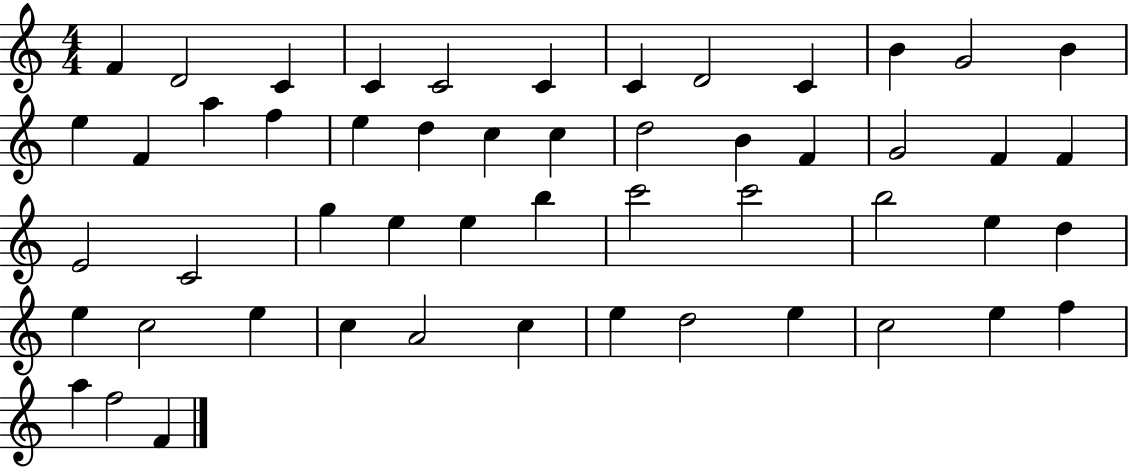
{
  \clef treble
  \numericTimeSignature
  \time 4/4
  \key c \major
  f'4 d'2 c'4 | c'4 c'2 c'4 | c'4 d'2 c'4 | b'4 g'2 b'4 | \break e''4 f'4 a''4 f''4 | e''4 d''4 c''4 c''4 | d''2 b'4 f'4 | g'2 f'4 f'4 | \break e'2 c'2 | g''4 e''4 e''4 b''4 | c'''2 c'''2 | b''2 e''4 d''4 | \break e''4 c''2 e''4 | c''4 a'2 c''4 | e''4 d''2 e''4 | c''2 e''4 f''4 | \break a''4 f''2 f'4 | \bar "|."
}